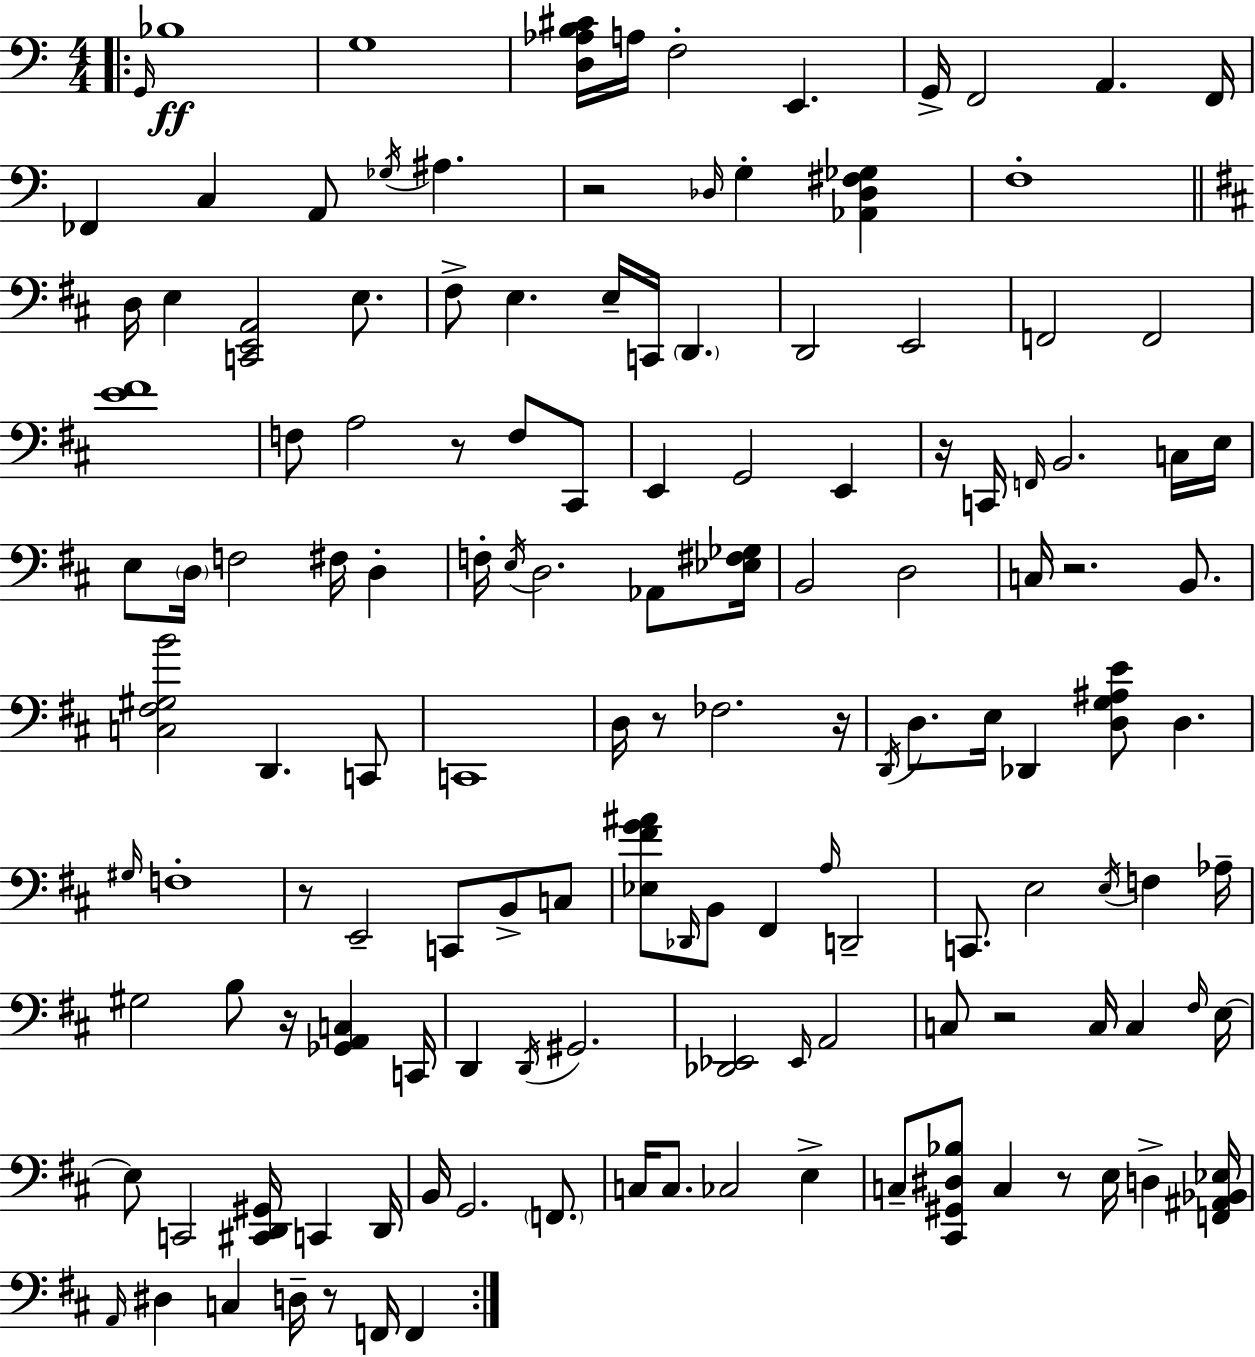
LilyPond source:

{
  \clef bass
  \numericTimeSignature
  \time 4/4
  \key a \minor
  \repeat volta 2 { \bar ".|:" \grace { g,16 }\ff bes1 | g1 | <d aes b cis'>16 a16 f2-. e,4. | g,16-> f,2 a,4. f,16 | \break fes,4 c4 a,8 \acciaccatura { ges16 } ais4. | r2 \grace { des16 } g4-. <aes, des fis ges>4 | f1-. | \bar "||" \break \key d \major d16 e4 <c, e, a,>2 e8. | fis8-> e4. e16-- c,16 \parenthesize d,4. | d,2 e,2 | f,2 f,2 | \break <e' fis'>1 | f8 a2 r8 f8 cis,8 | e,4 g,2 e,4 | r16 c,16 \grace { f,16 } b,2. c16 e16 | \break e8 \parenthesize d16 f2 fis16 d4-. | f16-. \acciaccatura { e16 } d2. aes,8 <ees fis ges>16 | b,2 d2 | c16 r2. b,8. | \break <c fis gis b'>2 d,4. c,8 | c,1 | d16 r8 fes2. r16 | \acciaccatura { d,16 } d8. e16 des,4 <d g ais e'>8 d4. | \break \grace { gis16 } f1-. | r8 e,2-- c,8 b,8-> c8 | <ees fis' g' ais'>8 \grace { des,16 } b,8 fis,4 \grace { a16 } d,2-- | c,8. e2 \acciaccatura { e16 } f4 aes16-- | \break gis2 b8 r16 <ges, a, c>4 c,16 | d,4 \acciaccatura { d,16 } gis,2. | <des, ees,>2 \grace { ees,16 } a,2 | c8 r2 c16 c4 \grace { fis16 } e16~ | \break e8 c,2 <cis, d, gis,>16 c,4 d,16 | b,16 g,2. \parenthesize f,8. | c16 c8. ces2 e4-> | c8-- <cis, gis, dis bes>8 c4 r8 e16 d4-> <f, ais, bes, ees>16 | \break \grace { a,16 } dis4 c4 d16-- r8 f,16 f,4 | }
}